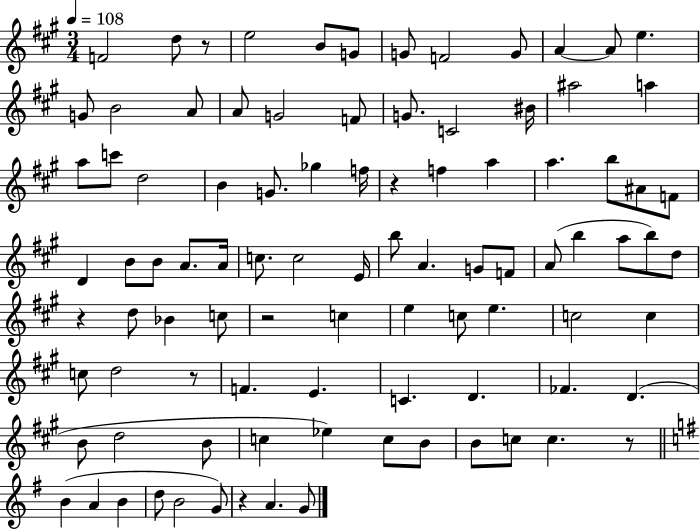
X:1
T:
M:3/4
L:1/8
Q:1/4=108
K:A
=F4 d z | e4 B =G | =G =F4 =G | A2- A e3 |
=G B4 A | A =G4 =F | =G3/2 =C4 ^B/2 | ^a4 =a2 |
a =c' d4 | B2 =G3/2 _g2 =f/2 | z2 =f2 a2 | a3 b ^A =F |
D2 B B A3/2 A/2 | =c3/2 =c4 E/2 | b A3 =G =F | (A b2 a b) d |
z2 d _B2 =c | z4 =c2 | e2 =c e3 | =c4 =c2 |
=c d4 z | =F3 E3 | =C3 D3 | _F3 (D3 |
B d4 B | =c2 _e2) =c B | B =c =c3 z ||
K:G
(B2 A2 B2 | d B4 G) | z2 A3 G |]